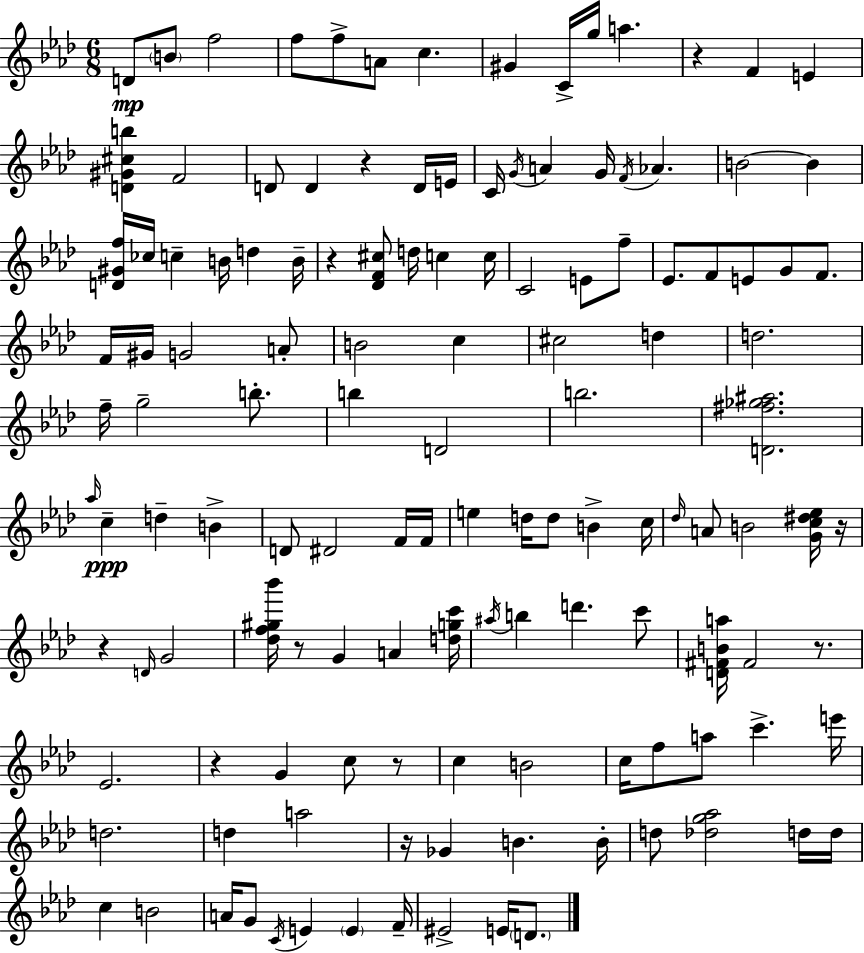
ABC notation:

X:1
T:
M:6/8
L:1/8
K:Ab
!mp!=D =B f4 | f !accent!f =A c3 | ^G2 !accent!C/2 =g/2 =a3 | z2 F2 =E2 |
[=D^G^c=b]2 F4 | =D =D2 z2 =D/2 =E/2 | C/2 {/G/2} =A2 G/2 {/F/2} _A3 | =B4- =B2 |
[=D^Gf]/2 _c/2 !tenuto!=c2 =B/2 =d2 !tenuto!=B/2 | z2 [DF^c] =d/2 =c2 =c/2 | C4 =E !tenuto!f | E3/2 F =E G F3/2 |
F/2 ^G/2 =G4 .=A | =B4 c2 | ^c4 =d2 | =d6 |
!tenuto!f/2 !tenuto!g4 .=b3/2 | =b2 =D4 | =b6 | [=D^f_g^a]6 |
{a/2} !ppp!!tenuto!c2 !tenuto!=d2 !accent!=B2 | =D ^D4 F/2 F/2 | =e2 =d/2 =d !accent!=B2 c/2 | {d/2} =A =B4 [Gc^de]/2 z/2 |
z2 {=D/2} G4 | [df^gb']/2 z =G2 =A2 [=d=gc']/2 | {/^a/2} =b2 =d'3 c' | [=D^F=B=a]/2 ^F4 z3/2 |
E6 | z2 G2 c z | c2 =B4 | c/2 f =a !accent!c'3 =e'/2 |
=d6 | =d2 =a4 | z/2 _G2 =B3 .=B/2 | =d [_dga]4 =d/2 =d/2 |
c2 =B4 | =A/2 G {/C/2} =E2 =E2 !tenuto!F/2 | !accent!^E4 =E/2 =D3/2 |]